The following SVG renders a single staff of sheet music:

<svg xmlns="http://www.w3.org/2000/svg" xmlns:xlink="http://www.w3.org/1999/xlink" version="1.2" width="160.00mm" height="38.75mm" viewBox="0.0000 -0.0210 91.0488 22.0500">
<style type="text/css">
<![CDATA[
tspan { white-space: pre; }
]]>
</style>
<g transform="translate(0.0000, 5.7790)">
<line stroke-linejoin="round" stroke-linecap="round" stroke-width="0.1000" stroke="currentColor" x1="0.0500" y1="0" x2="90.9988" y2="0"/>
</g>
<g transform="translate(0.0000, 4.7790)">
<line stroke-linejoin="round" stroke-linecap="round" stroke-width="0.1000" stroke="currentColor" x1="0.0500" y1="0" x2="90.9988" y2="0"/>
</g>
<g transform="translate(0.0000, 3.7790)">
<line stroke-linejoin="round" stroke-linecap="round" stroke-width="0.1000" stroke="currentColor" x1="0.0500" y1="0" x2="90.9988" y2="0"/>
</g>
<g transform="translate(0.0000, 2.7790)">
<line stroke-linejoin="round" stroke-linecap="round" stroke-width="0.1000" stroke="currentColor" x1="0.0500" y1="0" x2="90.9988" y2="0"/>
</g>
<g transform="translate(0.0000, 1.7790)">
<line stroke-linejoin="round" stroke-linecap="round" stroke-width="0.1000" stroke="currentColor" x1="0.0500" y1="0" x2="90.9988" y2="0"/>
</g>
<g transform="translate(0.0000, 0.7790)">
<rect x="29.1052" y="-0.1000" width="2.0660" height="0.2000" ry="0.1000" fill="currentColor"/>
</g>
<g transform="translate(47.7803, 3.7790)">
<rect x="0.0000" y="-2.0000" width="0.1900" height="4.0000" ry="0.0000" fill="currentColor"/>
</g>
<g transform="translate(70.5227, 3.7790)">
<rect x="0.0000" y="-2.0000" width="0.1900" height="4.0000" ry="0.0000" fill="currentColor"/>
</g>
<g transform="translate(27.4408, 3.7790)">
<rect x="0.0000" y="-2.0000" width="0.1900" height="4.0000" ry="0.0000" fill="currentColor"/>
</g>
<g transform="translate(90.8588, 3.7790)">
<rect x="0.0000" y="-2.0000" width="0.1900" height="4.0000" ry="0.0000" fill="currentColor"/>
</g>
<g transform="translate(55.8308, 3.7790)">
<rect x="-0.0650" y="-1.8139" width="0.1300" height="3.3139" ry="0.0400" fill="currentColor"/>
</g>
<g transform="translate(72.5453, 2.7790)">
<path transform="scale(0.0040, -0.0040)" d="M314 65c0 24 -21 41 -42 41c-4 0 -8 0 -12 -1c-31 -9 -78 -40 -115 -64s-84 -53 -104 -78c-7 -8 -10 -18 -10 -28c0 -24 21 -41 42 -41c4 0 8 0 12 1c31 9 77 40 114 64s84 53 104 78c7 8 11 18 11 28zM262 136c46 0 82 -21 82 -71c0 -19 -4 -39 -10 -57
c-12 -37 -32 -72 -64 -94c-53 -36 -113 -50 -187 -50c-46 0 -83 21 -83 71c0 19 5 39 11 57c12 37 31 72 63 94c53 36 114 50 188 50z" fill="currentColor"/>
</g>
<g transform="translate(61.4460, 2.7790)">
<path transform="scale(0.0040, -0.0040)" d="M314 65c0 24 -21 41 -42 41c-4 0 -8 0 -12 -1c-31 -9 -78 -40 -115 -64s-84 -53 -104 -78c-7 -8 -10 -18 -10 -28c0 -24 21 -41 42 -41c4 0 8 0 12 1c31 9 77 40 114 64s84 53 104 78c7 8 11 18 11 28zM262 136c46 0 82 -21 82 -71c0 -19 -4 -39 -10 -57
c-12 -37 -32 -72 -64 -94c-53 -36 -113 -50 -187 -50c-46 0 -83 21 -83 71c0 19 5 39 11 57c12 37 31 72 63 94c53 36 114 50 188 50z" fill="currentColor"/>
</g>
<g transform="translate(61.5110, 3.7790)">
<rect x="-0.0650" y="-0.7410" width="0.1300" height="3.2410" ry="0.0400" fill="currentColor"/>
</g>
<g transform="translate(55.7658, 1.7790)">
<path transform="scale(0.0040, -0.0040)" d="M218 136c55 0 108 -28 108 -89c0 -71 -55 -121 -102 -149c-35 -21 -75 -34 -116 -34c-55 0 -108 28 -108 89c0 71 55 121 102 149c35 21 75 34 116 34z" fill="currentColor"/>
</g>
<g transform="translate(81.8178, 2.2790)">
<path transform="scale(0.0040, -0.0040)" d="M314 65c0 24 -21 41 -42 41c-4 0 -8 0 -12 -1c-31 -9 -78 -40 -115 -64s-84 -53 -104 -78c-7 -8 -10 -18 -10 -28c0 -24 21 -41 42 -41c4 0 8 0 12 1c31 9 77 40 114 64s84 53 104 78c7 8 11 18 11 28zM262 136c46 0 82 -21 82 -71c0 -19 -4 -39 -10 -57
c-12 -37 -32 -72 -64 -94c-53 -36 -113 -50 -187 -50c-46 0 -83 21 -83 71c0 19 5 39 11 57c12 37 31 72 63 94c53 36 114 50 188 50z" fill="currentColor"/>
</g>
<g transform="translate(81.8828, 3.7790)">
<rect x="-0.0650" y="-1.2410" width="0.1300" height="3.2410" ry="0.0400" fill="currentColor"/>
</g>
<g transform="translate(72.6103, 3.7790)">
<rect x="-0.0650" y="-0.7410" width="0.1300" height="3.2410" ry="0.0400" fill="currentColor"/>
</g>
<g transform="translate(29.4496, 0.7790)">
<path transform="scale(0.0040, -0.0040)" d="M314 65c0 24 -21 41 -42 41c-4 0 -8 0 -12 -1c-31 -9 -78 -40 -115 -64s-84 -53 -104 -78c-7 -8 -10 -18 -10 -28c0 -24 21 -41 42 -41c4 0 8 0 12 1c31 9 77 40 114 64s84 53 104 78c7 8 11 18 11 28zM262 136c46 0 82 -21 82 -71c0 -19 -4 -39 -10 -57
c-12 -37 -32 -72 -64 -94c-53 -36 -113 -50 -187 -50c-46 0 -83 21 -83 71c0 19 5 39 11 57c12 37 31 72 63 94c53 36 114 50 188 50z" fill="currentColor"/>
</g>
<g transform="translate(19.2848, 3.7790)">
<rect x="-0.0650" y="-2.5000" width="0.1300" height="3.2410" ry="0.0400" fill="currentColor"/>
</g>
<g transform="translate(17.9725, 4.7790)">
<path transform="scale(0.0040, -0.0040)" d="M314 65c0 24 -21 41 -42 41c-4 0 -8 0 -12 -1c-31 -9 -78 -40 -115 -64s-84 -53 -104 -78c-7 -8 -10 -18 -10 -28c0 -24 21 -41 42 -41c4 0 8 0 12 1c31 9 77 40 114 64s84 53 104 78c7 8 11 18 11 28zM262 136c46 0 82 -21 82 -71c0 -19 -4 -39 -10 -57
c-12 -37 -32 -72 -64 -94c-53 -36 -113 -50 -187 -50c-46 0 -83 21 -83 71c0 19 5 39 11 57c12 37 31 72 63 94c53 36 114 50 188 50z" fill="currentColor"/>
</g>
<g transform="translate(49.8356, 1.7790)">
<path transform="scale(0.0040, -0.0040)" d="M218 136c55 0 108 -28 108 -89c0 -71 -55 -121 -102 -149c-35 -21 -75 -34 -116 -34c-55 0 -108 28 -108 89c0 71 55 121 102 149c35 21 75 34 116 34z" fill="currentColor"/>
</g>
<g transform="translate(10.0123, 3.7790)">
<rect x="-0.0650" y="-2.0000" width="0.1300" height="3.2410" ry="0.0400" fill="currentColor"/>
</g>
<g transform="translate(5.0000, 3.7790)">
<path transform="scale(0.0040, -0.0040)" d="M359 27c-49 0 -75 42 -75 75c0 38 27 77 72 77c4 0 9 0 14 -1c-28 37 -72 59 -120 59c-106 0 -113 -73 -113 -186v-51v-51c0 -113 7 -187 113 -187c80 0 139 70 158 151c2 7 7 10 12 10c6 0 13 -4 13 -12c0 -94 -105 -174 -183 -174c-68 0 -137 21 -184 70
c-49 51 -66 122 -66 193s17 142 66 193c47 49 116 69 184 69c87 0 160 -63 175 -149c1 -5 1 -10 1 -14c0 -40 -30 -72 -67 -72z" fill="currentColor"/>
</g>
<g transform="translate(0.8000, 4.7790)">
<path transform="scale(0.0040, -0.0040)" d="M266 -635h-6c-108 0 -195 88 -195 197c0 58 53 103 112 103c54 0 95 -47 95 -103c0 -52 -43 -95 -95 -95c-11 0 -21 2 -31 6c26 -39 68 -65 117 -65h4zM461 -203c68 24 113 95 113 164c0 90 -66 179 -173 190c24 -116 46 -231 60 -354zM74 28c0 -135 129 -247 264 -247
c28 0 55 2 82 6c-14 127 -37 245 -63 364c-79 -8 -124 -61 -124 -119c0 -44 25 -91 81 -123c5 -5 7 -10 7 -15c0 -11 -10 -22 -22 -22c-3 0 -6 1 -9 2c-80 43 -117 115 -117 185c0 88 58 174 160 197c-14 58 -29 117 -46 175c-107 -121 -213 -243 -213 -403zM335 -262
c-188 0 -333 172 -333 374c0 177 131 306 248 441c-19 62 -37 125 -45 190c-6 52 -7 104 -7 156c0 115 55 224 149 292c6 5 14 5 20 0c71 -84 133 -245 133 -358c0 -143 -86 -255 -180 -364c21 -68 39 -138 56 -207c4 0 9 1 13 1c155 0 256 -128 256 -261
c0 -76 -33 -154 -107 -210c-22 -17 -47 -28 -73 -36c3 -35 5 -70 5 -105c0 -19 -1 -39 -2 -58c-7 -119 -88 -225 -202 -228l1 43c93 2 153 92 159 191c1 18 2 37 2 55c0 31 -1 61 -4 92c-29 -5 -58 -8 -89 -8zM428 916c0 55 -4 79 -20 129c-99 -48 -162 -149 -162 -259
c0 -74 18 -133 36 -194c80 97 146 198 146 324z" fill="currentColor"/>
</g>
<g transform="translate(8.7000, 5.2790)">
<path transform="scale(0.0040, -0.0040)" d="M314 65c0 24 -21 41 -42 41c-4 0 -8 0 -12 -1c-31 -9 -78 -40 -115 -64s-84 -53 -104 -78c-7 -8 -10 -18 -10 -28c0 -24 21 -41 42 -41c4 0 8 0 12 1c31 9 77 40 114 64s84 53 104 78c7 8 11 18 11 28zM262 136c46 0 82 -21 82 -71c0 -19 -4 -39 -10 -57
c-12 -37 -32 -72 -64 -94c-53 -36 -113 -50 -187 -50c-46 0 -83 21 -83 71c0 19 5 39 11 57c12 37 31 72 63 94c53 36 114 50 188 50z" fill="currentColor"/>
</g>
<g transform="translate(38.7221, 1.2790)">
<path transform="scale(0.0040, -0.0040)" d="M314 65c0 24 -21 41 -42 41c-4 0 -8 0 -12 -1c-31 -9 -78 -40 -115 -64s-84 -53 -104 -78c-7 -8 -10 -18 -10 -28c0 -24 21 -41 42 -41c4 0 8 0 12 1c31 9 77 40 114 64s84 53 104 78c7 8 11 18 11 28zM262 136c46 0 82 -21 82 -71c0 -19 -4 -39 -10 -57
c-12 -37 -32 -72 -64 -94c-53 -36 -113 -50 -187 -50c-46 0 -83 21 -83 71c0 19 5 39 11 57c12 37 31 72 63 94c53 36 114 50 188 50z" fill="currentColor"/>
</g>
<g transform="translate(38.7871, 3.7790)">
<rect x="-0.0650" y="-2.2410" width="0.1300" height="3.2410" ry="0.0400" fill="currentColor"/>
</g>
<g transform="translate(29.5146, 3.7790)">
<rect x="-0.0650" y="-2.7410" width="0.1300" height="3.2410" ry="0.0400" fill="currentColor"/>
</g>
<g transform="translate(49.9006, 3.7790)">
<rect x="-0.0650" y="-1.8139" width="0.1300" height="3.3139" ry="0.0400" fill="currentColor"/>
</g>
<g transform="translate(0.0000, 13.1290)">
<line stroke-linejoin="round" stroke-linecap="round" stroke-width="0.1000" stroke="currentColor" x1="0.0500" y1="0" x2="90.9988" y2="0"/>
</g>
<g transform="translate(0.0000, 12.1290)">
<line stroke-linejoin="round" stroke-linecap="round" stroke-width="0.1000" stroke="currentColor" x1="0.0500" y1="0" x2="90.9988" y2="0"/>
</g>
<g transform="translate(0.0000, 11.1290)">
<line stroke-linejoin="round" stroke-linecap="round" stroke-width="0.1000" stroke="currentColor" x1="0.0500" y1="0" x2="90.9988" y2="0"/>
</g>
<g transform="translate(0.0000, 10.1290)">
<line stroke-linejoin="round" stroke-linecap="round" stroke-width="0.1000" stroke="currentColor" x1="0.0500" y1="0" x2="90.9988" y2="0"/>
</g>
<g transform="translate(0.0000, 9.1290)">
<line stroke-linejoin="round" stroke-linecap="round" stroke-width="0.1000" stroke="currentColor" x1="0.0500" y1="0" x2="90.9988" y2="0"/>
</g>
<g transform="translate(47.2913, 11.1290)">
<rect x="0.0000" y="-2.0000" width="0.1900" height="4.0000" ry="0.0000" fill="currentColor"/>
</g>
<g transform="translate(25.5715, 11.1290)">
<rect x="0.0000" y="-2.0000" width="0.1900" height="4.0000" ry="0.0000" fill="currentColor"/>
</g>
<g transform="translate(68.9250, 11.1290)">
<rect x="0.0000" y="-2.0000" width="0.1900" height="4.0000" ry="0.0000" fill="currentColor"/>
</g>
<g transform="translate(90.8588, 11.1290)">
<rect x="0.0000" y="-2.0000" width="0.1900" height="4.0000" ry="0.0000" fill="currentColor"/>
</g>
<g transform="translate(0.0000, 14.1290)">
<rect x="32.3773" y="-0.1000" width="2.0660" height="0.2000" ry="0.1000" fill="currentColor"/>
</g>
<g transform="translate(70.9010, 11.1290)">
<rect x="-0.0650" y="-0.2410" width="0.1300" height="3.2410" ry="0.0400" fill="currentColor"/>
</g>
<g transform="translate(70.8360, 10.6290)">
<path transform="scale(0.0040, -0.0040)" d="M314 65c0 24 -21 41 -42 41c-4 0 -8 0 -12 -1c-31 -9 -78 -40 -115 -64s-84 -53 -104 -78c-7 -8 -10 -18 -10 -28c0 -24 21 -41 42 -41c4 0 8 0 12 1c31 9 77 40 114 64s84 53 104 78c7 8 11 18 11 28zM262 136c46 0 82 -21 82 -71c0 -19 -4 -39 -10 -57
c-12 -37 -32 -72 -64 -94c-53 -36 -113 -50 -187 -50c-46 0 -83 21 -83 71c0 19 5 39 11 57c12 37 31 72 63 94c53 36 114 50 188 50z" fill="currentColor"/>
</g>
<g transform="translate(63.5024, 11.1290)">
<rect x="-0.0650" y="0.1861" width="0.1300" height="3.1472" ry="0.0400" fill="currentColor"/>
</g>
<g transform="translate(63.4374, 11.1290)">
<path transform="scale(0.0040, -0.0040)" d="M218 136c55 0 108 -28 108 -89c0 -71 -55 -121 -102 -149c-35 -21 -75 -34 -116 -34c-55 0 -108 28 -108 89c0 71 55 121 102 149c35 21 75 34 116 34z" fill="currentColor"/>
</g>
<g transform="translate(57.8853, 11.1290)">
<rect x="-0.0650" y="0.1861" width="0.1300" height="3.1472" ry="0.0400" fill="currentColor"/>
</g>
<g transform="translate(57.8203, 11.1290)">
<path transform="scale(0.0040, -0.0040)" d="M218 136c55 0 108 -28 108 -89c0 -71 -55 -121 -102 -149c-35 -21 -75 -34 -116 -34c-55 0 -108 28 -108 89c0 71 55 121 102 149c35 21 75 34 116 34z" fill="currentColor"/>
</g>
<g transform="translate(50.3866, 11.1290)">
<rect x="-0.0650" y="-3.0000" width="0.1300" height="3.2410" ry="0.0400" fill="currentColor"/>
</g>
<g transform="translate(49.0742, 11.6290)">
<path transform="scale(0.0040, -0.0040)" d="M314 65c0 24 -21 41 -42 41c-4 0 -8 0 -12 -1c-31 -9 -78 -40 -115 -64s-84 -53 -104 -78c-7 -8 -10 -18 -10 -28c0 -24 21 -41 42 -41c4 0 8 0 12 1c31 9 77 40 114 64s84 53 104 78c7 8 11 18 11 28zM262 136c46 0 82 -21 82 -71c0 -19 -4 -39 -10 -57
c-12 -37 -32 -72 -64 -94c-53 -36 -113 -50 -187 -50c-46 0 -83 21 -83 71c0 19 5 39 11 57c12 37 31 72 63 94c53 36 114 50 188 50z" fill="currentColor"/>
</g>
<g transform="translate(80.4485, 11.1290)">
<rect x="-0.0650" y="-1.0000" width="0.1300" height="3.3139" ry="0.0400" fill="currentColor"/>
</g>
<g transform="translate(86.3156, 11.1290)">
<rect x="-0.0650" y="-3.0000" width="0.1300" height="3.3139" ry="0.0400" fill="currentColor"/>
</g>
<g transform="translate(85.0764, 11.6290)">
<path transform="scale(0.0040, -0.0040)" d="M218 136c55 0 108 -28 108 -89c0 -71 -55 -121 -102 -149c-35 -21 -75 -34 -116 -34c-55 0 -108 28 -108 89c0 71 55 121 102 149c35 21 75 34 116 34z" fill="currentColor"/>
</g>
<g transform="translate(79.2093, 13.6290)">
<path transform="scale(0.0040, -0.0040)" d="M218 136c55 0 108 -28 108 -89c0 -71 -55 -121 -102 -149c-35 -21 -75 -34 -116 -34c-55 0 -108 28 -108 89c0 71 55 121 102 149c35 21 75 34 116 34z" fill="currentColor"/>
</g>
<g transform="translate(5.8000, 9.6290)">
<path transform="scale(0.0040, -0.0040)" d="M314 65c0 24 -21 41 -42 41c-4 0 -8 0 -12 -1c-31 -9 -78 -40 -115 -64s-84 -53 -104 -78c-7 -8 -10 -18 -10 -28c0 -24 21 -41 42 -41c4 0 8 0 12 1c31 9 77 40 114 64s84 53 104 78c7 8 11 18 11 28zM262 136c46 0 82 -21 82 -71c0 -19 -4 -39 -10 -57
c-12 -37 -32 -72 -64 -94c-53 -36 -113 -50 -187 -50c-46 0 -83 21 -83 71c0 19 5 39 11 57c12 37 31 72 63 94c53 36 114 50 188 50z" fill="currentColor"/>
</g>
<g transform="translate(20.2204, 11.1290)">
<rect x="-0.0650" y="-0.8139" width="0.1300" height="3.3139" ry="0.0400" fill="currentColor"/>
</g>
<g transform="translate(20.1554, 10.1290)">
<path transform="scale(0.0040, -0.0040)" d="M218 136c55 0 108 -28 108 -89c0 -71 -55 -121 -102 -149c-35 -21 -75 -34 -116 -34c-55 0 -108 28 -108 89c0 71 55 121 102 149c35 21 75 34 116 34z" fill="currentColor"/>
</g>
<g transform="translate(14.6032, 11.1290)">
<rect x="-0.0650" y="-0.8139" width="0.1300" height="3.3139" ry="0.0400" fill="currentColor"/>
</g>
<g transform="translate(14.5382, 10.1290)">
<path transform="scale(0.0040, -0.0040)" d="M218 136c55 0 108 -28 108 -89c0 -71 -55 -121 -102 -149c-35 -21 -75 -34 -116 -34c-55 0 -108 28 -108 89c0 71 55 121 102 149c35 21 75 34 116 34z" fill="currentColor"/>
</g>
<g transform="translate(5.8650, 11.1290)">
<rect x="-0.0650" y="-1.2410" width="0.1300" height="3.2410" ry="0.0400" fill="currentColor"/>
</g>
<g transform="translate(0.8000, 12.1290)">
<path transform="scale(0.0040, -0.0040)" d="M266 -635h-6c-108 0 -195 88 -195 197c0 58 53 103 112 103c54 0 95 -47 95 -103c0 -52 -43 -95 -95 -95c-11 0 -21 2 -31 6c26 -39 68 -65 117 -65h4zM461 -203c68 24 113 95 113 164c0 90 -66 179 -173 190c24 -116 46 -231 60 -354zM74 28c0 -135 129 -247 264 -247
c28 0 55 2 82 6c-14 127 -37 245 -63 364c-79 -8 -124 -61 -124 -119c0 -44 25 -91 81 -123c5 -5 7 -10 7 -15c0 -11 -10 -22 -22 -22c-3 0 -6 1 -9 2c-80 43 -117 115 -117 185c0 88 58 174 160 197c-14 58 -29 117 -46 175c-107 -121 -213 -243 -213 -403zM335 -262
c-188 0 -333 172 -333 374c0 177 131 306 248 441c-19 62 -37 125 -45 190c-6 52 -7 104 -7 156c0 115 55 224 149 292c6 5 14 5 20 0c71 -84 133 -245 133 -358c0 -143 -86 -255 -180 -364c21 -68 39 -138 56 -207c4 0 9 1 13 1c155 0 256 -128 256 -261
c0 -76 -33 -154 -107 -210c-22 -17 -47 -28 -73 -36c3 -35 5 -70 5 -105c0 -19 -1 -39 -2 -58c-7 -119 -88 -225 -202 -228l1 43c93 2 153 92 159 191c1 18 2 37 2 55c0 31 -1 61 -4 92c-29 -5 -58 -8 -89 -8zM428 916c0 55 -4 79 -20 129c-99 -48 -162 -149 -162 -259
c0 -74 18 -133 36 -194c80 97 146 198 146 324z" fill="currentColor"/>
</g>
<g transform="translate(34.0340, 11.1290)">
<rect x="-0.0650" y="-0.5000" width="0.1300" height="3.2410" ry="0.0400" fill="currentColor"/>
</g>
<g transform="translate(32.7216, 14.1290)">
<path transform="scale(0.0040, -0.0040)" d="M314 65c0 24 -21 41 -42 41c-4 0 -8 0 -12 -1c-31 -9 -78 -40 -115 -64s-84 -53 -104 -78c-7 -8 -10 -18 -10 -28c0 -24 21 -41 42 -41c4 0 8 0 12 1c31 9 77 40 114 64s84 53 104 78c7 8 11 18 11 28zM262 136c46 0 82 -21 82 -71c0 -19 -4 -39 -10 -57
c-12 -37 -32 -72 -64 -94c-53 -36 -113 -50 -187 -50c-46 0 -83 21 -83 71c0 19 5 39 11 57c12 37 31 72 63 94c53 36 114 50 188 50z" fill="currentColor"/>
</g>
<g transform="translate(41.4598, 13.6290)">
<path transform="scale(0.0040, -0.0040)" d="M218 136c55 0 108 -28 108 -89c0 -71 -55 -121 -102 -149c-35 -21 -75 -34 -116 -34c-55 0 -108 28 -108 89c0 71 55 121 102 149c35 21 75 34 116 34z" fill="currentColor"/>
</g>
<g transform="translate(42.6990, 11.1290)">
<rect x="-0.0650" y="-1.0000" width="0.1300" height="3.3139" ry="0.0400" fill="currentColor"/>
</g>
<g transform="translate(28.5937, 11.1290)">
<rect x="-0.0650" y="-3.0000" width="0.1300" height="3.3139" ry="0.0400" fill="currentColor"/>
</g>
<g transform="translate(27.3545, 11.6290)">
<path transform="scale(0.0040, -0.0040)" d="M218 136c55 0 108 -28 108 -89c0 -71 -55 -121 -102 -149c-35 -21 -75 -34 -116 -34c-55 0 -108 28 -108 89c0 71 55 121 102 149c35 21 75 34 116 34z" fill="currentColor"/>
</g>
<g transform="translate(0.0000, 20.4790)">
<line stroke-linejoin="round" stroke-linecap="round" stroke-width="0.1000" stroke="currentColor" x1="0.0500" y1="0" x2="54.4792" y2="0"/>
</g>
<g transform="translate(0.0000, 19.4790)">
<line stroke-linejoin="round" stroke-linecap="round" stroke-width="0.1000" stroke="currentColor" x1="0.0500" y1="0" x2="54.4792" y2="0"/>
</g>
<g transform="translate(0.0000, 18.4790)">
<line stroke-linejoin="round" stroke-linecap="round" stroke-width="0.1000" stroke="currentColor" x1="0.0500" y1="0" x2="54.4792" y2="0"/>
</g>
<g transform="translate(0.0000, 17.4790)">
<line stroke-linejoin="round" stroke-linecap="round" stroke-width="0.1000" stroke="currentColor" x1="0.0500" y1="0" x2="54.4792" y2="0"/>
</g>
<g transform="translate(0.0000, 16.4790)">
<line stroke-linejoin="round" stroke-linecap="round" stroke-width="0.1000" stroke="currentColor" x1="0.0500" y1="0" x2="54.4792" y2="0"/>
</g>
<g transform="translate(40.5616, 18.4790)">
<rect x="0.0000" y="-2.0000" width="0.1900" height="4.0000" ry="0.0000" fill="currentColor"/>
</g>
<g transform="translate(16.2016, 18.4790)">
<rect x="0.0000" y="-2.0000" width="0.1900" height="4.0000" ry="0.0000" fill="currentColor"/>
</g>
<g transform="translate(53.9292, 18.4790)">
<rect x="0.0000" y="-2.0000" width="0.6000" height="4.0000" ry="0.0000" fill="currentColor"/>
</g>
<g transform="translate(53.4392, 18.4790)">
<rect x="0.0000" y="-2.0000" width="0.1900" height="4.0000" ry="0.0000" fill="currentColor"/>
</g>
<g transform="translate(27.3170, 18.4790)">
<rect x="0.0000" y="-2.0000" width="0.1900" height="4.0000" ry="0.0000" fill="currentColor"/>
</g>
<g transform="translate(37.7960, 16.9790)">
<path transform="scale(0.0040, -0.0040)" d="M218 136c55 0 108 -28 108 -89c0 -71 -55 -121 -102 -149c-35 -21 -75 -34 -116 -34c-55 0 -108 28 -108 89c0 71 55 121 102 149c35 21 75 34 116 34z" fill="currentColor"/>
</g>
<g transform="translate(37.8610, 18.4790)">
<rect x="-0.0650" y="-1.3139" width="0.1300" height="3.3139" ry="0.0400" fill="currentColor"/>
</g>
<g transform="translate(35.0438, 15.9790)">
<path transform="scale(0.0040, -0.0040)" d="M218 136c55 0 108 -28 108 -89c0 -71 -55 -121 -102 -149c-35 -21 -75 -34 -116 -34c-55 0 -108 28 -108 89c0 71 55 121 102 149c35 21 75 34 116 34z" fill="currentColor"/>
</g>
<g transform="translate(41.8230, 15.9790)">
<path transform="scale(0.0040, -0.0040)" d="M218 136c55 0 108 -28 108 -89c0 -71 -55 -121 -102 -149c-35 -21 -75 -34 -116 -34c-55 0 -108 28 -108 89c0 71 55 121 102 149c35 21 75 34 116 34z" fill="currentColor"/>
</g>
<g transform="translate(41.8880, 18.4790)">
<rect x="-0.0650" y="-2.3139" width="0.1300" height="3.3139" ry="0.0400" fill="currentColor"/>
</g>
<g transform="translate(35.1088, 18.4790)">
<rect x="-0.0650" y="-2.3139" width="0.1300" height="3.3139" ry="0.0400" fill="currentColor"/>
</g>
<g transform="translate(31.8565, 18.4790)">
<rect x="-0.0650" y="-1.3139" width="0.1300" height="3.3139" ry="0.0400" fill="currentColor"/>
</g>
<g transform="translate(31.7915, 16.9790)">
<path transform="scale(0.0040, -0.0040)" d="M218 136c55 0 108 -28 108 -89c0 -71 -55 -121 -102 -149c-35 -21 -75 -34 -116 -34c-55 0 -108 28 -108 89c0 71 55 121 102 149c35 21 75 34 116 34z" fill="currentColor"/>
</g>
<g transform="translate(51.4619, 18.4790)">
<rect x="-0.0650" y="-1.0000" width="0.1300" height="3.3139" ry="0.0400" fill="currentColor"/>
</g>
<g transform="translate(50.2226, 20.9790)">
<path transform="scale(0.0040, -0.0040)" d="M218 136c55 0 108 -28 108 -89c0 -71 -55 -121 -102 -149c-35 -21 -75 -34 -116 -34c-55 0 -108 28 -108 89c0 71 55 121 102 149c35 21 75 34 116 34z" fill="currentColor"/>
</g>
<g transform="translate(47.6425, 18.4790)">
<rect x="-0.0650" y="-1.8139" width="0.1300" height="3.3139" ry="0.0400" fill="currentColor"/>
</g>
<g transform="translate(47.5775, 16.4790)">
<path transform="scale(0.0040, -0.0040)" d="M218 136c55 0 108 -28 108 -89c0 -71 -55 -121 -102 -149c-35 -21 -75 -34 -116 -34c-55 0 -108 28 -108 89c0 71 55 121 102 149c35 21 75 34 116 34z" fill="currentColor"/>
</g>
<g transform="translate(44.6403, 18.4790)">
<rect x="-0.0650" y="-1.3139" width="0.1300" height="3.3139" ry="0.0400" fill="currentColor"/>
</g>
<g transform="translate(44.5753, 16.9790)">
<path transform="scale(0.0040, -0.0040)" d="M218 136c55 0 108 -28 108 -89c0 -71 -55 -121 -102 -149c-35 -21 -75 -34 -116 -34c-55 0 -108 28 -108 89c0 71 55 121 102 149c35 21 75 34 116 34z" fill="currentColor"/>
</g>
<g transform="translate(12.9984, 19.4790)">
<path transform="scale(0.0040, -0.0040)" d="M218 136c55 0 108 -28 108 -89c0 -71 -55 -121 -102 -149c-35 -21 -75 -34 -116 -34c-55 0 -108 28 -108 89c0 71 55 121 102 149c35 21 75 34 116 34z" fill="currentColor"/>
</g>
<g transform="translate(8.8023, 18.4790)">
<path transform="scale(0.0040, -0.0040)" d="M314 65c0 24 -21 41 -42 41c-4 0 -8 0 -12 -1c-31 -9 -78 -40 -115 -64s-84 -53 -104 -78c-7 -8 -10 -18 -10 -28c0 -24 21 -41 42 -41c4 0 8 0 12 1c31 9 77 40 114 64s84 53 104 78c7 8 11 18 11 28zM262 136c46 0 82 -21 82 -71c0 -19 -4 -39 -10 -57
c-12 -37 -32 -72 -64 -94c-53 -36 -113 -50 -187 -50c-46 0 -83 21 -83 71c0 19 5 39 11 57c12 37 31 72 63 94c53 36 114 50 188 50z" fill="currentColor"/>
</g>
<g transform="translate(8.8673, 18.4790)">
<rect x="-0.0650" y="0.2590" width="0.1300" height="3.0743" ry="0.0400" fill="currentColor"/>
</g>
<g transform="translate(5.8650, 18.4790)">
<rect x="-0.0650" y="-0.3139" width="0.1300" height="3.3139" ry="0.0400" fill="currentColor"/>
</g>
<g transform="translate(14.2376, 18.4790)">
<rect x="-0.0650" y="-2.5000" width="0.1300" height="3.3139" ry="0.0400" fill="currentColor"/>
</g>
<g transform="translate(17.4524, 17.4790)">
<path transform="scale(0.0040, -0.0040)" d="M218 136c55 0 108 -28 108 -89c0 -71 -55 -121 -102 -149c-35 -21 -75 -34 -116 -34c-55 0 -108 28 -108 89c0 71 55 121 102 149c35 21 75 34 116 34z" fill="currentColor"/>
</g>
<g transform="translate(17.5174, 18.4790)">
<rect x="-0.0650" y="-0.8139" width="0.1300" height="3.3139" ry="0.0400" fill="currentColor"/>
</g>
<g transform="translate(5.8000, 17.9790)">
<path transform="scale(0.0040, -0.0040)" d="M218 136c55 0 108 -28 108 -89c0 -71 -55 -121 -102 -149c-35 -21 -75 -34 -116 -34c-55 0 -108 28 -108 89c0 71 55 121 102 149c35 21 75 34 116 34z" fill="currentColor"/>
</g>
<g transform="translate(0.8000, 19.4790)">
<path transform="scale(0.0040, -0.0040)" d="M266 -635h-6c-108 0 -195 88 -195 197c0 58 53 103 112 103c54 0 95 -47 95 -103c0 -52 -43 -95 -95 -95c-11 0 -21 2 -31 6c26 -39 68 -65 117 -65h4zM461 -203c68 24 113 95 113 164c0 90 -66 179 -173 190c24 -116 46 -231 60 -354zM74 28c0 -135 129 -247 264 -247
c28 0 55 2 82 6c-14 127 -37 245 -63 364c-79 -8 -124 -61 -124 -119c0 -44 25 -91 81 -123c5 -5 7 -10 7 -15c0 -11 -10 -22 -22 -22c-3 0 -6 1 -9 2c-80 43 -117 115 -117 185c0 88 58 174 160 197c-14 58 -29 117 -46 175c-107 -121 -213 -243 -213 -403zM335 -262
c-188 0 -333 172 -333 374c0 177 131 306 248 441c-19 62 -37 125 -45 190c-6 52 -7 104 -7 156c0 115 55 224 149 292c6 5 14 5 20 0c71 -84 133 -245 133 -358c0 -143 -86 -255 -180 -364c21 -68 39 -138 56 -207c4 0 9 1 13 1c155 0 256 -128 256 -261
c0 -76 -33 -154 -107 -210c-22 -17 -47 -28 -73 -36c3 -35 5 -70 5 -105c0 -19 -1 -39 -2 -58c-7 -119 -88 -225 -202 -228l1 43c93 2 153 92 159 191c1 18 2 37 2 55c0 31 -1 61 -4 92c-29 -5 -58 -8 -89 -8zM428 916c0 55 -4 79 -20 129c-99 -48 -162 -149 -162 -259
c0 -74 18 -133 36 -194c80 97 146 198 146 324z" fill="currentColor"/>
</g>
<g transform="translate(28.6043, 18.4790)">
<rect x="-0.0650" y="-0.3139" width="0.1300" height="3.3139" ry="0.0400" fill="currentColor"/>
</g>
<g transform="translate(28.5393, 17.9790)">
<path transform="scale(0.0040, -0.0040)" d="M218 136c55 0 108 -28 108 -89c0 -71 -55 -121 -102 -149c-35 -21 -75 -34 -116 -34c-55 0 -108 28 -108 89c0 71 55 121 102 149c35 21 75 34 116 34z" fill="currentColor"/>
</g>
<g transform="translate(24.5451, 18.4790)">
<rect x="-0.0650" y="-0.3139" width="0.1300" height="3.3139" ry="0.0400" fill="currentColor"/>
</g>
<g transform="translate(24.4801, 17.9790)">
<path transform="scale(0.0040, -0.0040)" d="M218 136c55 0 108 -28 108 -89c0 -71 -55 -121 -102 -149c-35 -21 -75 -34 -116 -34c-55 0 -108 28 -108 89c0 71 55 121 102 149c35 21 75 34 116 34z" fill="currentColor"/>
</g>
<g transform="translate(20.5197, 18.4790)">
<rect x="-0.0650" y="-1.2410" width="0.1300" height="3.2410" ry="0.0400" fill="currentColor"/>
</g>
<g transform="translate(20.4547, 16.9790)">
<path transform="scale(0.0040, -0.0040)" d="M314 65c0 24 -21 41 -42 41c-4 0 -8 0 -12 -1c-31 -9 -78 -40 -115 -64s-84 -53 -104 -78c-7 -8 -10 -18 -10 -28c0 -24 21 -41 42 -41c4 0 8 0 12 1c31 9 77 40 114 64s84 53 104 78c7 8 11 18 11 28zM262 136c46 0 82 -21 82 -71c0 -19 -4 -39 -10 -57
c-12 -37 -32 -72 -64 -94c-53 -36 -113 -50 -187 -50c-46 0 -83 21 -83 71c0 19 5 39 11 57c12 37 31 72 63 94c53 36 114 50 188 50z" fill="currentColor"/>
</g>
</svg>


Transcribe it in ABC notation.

X:1
T:
M:C
L:1/8
K:C
F4 G4 | a4 g4 | f2 f2 d4 | d4 e4 |
e4 d2 d2 | A2 C4 D2 | A4 B2 B2 | c4 D2 A2 |
c2 B4 G2 | d2 e4 c2 | c2 e2 g2 e2 | g2 e2 f2 D2 |]